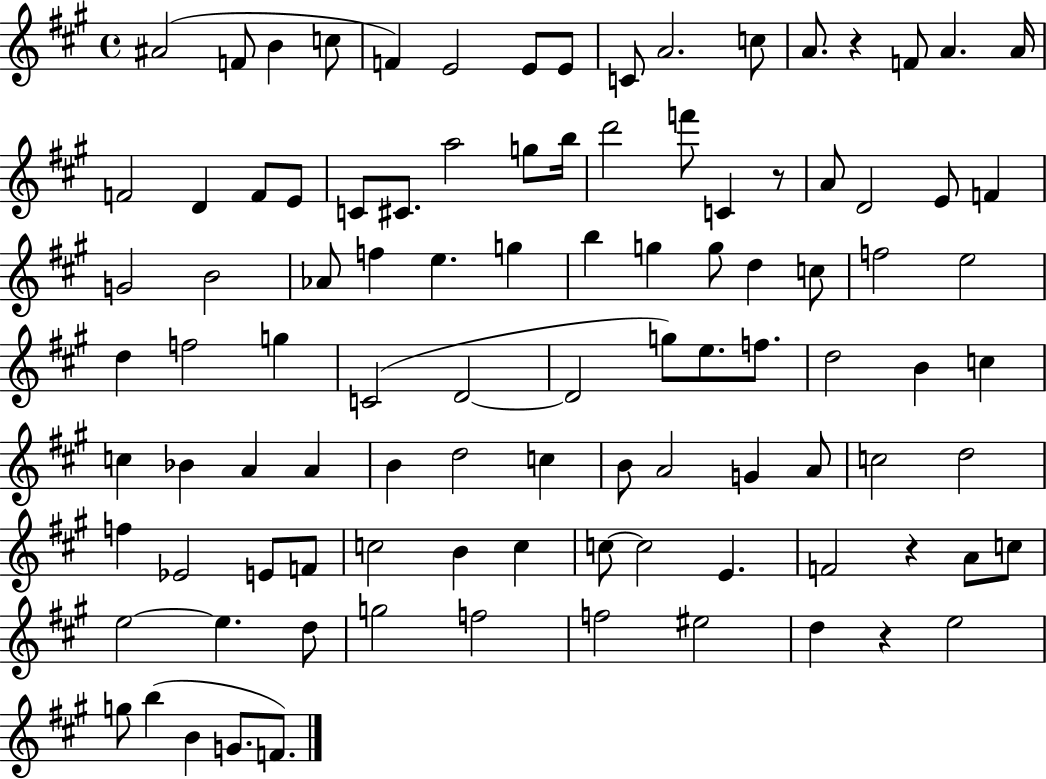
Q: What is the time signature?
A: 4/4